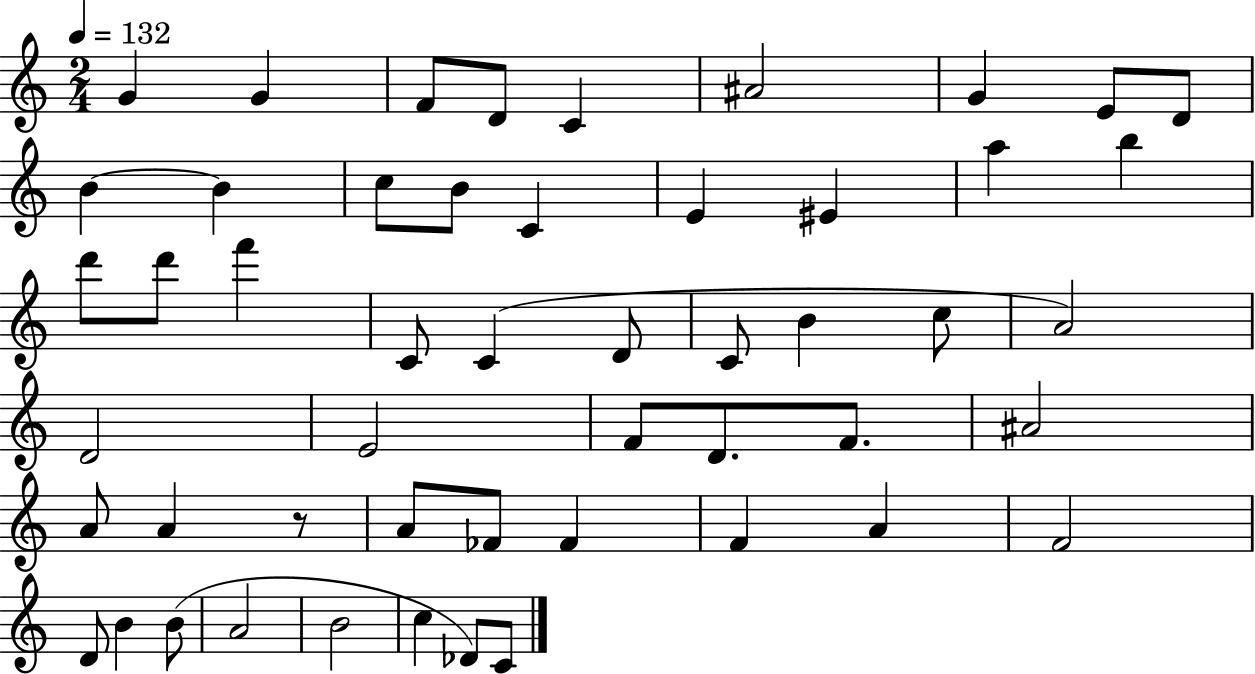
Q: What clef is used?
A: treble